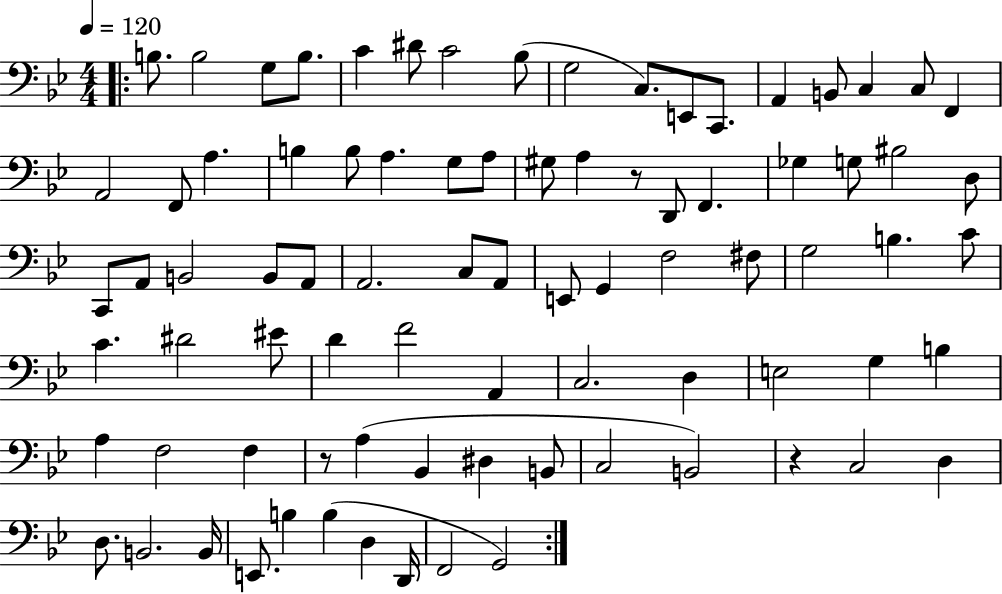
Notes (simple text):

B3/e. B3/h G3/e B3/e. C4/q D#4/e C4/h Bb3/e G3/h C3/e. E2/e C2/e. A2/q B2/e C3/q C3/e F2/q A2/h F2/e A3/q. B3/q B3/e A3/q. G3/e A3/e G#3/e A3/q R/e D2/e F2/q. Gb3/q G3/e B#3/h D3/e C2/e A2/e B2/h B2/e A2/e A2/h. C3/e A2/e E2/e G2/q F3/h F#3/e G3/h B3/q. C4/e C4/q. D#4/h E#4/e D4/q F4/h A2/q C3/h. D3/q E3/h G3/q B3/q A3/q F3/h F3/q R/e A3/q Bb2/q D#3/q B2/e C3/h B2/h R/q C3/h D3/q D3/e. B2/h. B2/s E2/e. B3/q B3/q D3/q D2/s F2/h G2/h